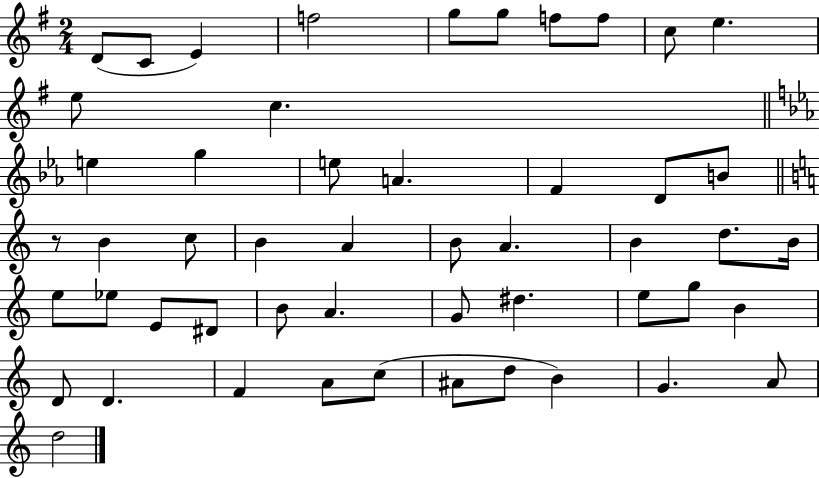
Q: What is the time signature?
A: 2/4